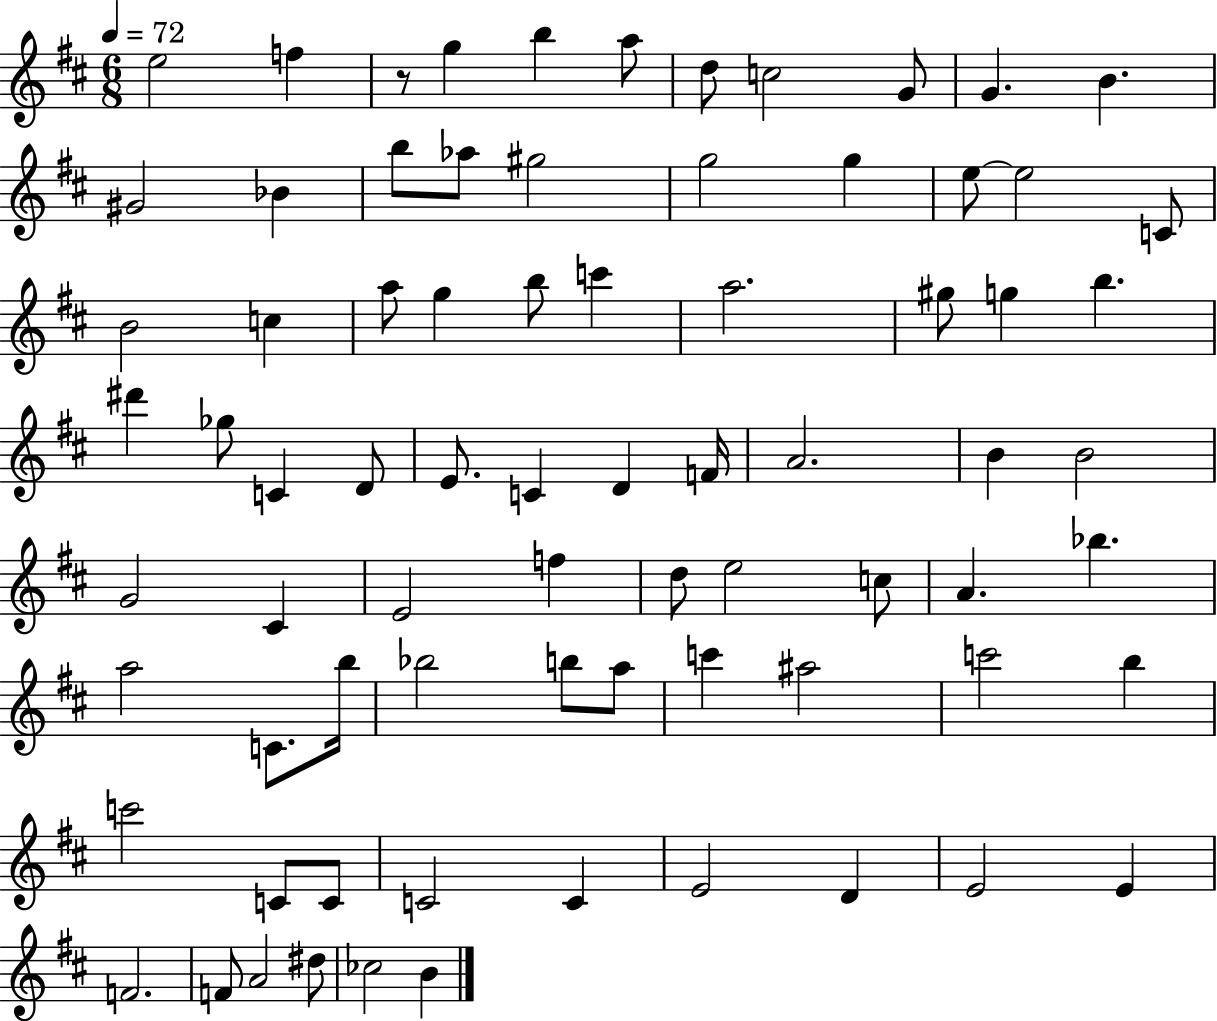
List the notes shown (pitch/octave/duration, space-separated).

E5/h F5/q R/e G5/q B5/q A5/e D5/e C5/h G4/e G4/q. B4/q. G#4/h Bb4/q B5/e Ab5/e G#5/h G5/h G5/q E5/e E5/h C4/e B4/h C5/q A5/e G5/q B5/e C6/q A5/h. G#5/e G5/q B5/q. D#6/q Gb5/e C4/q D4/e E4/e. C4/q D4/q F4/s A4/h. B4/q B4/h G4/h C#4/q E4/h F5/q D5/e E5/h C5/e A4/q. Bb5/q. A5/h C4/e. B5/s Bb5/h B5/e A5/e C6/q A#5/h C6/h B5/q C6/h C4/e C4/e C4/h C4/q E4/h D4/q E4/h E4/q F4/h. F4/e A4/h D#5/e Cb5/h B4/q